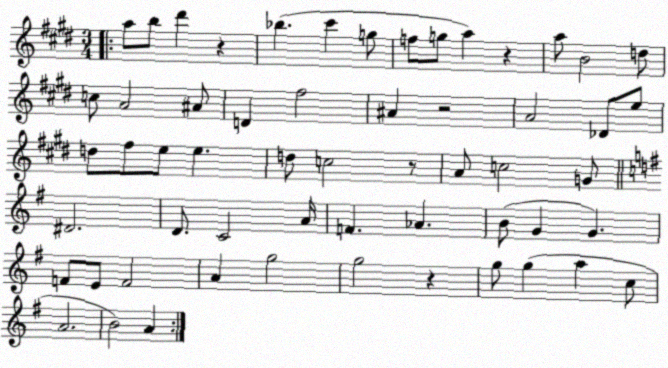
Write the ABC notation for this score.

X:1
T:
M:3/4
L:1/8
K:E
|: a b d'2 z2 | (_b3 c'2 =g | =f =g a2) z2 | a B4 =d |
=c A4 ^A | =D2 f4 | ^A2 z4 | A4 _D e |
=d f e e3 | =d =c4 z | A =c4 =G ||
K:G
^D6 | D3/2 C4 A/2 | =F3 _A3 | (B G2 G3) |
=F E =F4 | A2 g4 | g4 z2 | g (g2 a2 c |
A6 | B4) A2 :|